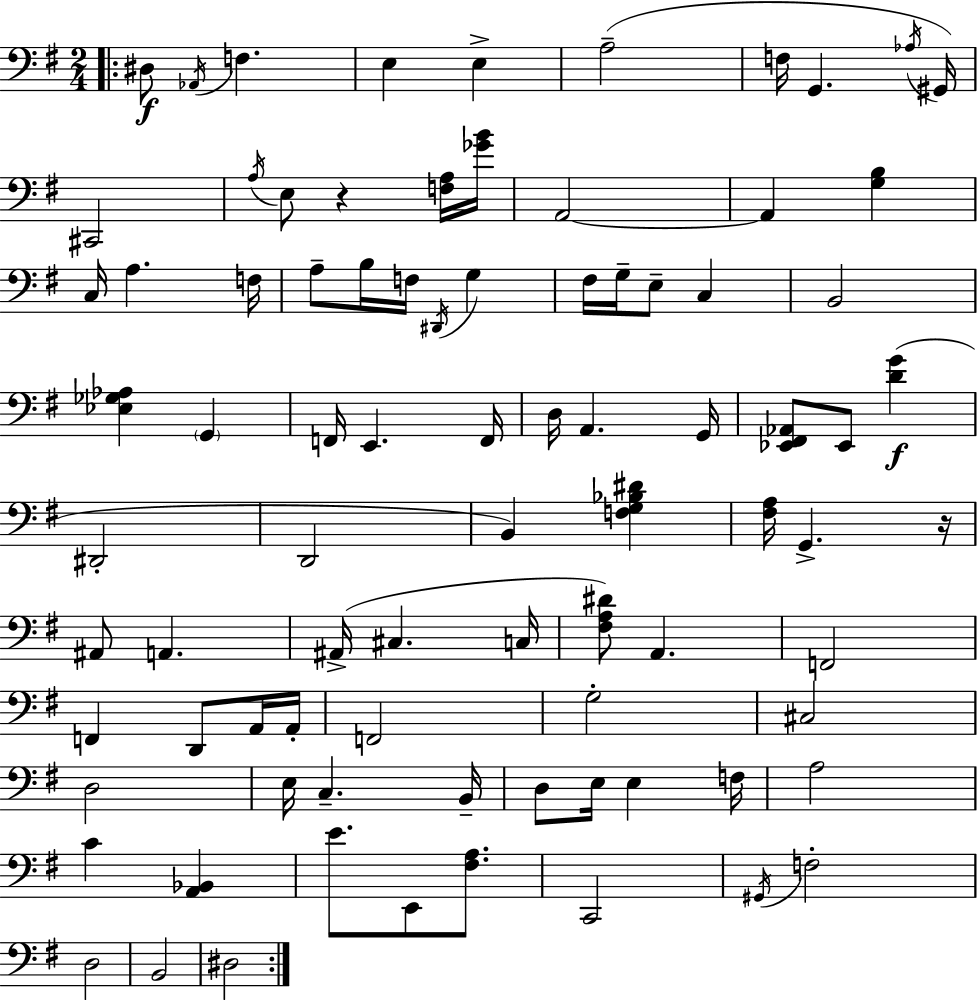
X:1
T:
M:2/4
L:1/8
K:G clef=bass
|: !f!^D, {/_A,,/2} =F,3 | E,2 !accent!E,2 | (!tenuto!A,4 | =F,/2 G,,3 {/_A,/2} ^G,,/2) |
^C,,4 | {/A,/2} E, z2 [=F,A,]/2 [_GB]/2 | A,,4- | A,,2 [G,B,]2 |
C,/2 A,3 =F,/2 | !tenuto!A, B,/2 =F,/2 {/^D,,/2} G,2 | F,/2 !tenuto!G,/2 !tenuto!E, C,2 | B,,4 |
[_E,_G,_A,]2 =G,,2 | =F,,/2 E,,3 =F,,/2 | D,/2 A,,3 G,,/2 | [_E,,F,,_A,,] _E,, (!f![DG]2 |
.^D,,4 | D,,4 | B,,2) [=F,G,_B,^D]2 | [F,A,]/2 !accent!G,,3 z/2 |
^A,, =A,,3 | (!accent!^A,,/2 ^C,3 =C,/2 | [F,A,^D]) A,,3 | =F,,4 |
=F,,2 D,, A,,/2 .A,,/2 | =F,,4 | .G,4 | ^C,4 |
D,4 | E,/2 !tenuto!C,3 !tenuto!B,,/2 | D, E,/2 E,2 =F,/2 | A,4 |
C2 [A,,_B,,]2 | E3/2 E,, [F,A,]3/2 | C,,4 | {/^G,,/2} .=F,4 |
D,4 | B,,4 | ^D,4 :|